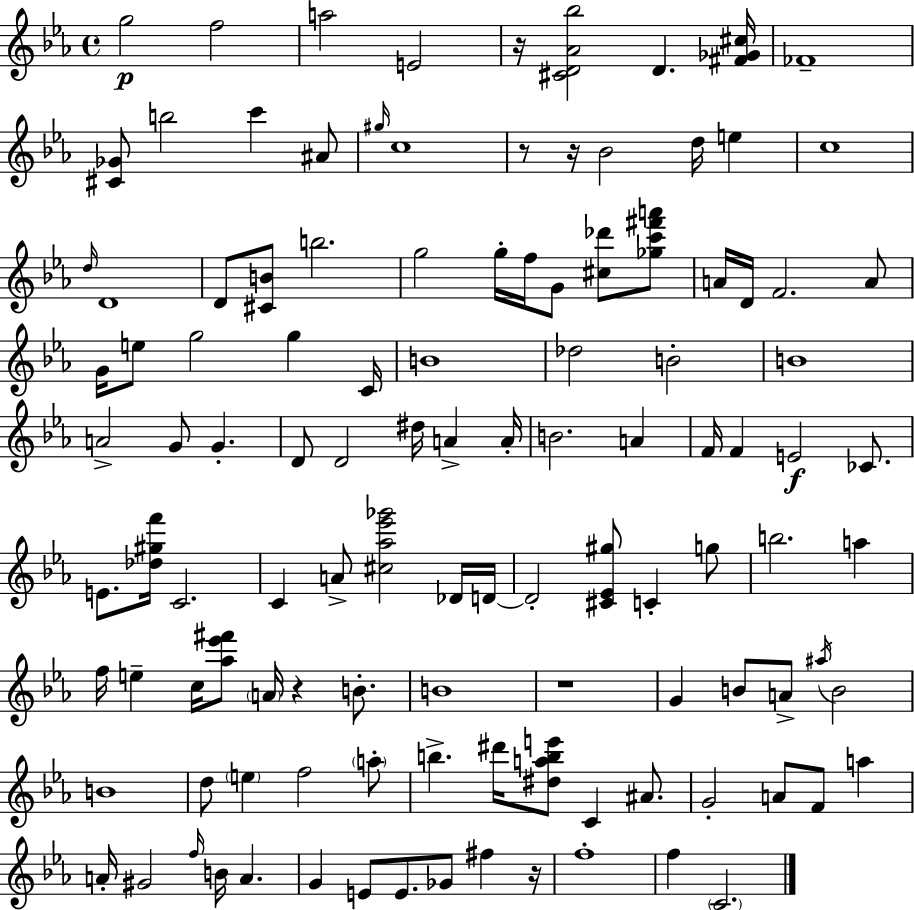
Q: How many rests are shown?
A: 6